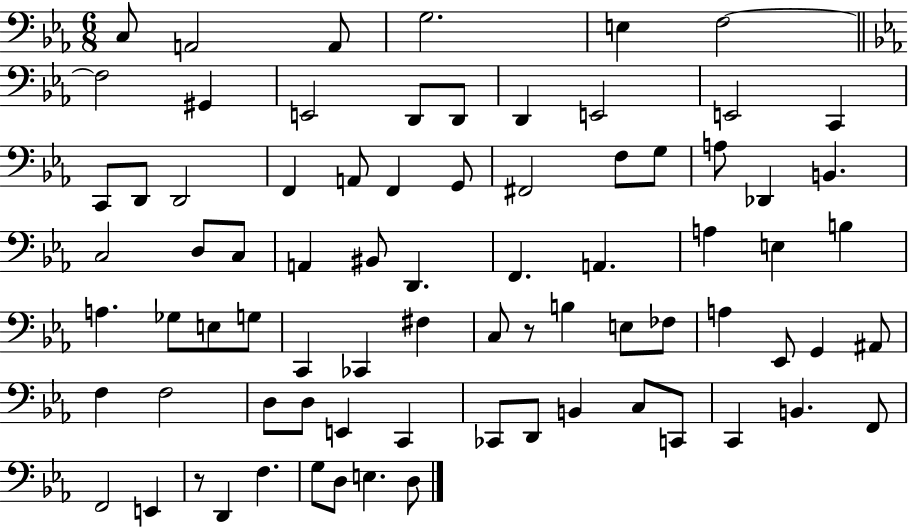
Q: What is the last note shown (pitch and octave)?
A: D3